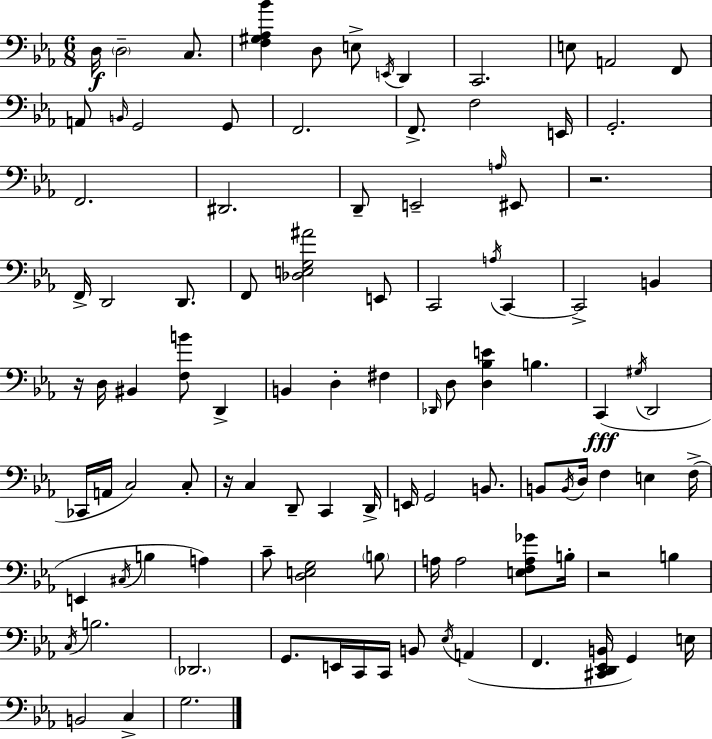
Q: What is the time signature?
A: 6/8